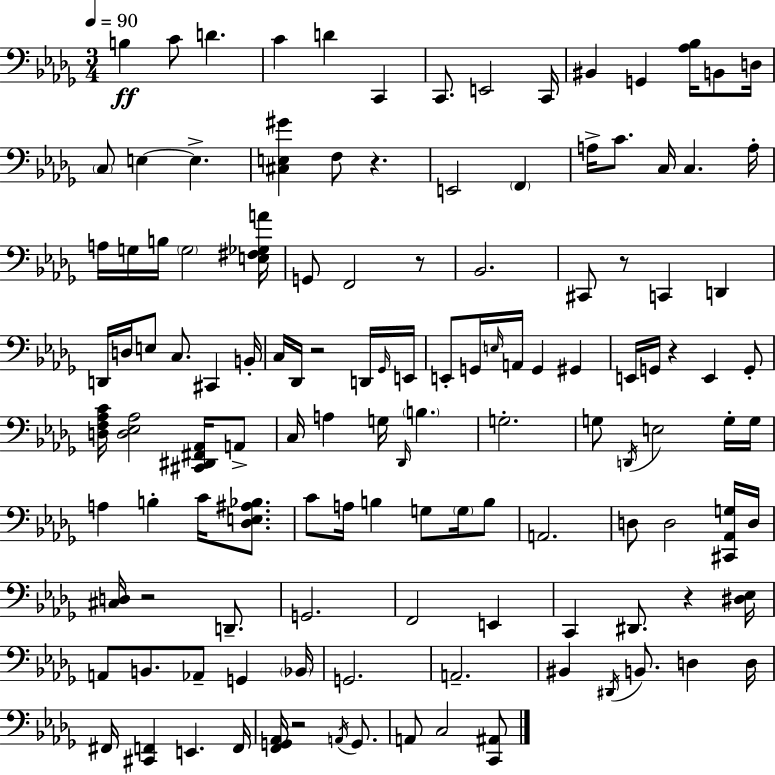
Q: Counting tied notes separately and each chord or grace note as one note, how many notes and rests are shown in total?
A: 126